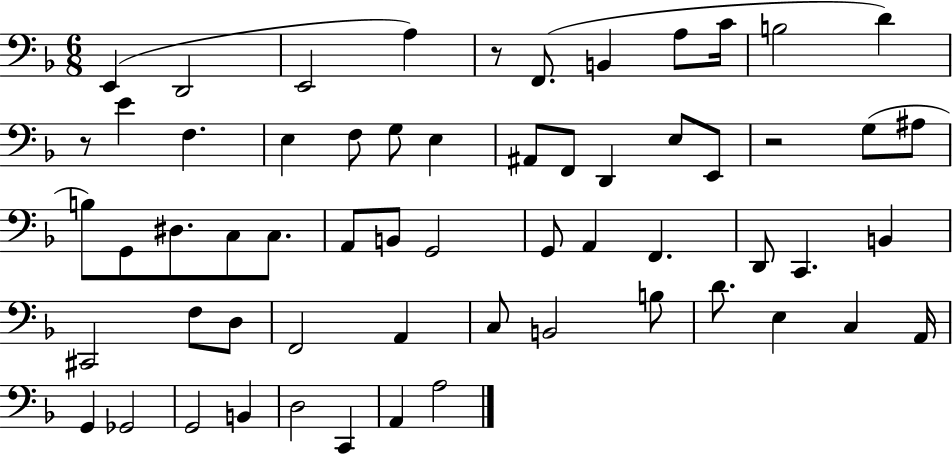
E2/q D2/h E2/h A3/q R/e F2/e. B2/q A3/e C4/s B3/h D4/q R/e E4/q F3/q. E3/q F3/e G3/e E3/q A#2/e F2/e D2/q E3/e E2/e R/h G3/e A#3/e B3/e G2/e D#3/e. C3/e C3/e. A2/e B2/e G2/h G2/e A2/q F2/q. D2/e C2/q. B2/q C#2/h F3/e D3/e F2/h A2/q C3/e B2/h B3/e D4/e. E3/q C3/q A2/s G2/q Gb2/h G2/h B2/q D3/h C2/q A2/q A3/h